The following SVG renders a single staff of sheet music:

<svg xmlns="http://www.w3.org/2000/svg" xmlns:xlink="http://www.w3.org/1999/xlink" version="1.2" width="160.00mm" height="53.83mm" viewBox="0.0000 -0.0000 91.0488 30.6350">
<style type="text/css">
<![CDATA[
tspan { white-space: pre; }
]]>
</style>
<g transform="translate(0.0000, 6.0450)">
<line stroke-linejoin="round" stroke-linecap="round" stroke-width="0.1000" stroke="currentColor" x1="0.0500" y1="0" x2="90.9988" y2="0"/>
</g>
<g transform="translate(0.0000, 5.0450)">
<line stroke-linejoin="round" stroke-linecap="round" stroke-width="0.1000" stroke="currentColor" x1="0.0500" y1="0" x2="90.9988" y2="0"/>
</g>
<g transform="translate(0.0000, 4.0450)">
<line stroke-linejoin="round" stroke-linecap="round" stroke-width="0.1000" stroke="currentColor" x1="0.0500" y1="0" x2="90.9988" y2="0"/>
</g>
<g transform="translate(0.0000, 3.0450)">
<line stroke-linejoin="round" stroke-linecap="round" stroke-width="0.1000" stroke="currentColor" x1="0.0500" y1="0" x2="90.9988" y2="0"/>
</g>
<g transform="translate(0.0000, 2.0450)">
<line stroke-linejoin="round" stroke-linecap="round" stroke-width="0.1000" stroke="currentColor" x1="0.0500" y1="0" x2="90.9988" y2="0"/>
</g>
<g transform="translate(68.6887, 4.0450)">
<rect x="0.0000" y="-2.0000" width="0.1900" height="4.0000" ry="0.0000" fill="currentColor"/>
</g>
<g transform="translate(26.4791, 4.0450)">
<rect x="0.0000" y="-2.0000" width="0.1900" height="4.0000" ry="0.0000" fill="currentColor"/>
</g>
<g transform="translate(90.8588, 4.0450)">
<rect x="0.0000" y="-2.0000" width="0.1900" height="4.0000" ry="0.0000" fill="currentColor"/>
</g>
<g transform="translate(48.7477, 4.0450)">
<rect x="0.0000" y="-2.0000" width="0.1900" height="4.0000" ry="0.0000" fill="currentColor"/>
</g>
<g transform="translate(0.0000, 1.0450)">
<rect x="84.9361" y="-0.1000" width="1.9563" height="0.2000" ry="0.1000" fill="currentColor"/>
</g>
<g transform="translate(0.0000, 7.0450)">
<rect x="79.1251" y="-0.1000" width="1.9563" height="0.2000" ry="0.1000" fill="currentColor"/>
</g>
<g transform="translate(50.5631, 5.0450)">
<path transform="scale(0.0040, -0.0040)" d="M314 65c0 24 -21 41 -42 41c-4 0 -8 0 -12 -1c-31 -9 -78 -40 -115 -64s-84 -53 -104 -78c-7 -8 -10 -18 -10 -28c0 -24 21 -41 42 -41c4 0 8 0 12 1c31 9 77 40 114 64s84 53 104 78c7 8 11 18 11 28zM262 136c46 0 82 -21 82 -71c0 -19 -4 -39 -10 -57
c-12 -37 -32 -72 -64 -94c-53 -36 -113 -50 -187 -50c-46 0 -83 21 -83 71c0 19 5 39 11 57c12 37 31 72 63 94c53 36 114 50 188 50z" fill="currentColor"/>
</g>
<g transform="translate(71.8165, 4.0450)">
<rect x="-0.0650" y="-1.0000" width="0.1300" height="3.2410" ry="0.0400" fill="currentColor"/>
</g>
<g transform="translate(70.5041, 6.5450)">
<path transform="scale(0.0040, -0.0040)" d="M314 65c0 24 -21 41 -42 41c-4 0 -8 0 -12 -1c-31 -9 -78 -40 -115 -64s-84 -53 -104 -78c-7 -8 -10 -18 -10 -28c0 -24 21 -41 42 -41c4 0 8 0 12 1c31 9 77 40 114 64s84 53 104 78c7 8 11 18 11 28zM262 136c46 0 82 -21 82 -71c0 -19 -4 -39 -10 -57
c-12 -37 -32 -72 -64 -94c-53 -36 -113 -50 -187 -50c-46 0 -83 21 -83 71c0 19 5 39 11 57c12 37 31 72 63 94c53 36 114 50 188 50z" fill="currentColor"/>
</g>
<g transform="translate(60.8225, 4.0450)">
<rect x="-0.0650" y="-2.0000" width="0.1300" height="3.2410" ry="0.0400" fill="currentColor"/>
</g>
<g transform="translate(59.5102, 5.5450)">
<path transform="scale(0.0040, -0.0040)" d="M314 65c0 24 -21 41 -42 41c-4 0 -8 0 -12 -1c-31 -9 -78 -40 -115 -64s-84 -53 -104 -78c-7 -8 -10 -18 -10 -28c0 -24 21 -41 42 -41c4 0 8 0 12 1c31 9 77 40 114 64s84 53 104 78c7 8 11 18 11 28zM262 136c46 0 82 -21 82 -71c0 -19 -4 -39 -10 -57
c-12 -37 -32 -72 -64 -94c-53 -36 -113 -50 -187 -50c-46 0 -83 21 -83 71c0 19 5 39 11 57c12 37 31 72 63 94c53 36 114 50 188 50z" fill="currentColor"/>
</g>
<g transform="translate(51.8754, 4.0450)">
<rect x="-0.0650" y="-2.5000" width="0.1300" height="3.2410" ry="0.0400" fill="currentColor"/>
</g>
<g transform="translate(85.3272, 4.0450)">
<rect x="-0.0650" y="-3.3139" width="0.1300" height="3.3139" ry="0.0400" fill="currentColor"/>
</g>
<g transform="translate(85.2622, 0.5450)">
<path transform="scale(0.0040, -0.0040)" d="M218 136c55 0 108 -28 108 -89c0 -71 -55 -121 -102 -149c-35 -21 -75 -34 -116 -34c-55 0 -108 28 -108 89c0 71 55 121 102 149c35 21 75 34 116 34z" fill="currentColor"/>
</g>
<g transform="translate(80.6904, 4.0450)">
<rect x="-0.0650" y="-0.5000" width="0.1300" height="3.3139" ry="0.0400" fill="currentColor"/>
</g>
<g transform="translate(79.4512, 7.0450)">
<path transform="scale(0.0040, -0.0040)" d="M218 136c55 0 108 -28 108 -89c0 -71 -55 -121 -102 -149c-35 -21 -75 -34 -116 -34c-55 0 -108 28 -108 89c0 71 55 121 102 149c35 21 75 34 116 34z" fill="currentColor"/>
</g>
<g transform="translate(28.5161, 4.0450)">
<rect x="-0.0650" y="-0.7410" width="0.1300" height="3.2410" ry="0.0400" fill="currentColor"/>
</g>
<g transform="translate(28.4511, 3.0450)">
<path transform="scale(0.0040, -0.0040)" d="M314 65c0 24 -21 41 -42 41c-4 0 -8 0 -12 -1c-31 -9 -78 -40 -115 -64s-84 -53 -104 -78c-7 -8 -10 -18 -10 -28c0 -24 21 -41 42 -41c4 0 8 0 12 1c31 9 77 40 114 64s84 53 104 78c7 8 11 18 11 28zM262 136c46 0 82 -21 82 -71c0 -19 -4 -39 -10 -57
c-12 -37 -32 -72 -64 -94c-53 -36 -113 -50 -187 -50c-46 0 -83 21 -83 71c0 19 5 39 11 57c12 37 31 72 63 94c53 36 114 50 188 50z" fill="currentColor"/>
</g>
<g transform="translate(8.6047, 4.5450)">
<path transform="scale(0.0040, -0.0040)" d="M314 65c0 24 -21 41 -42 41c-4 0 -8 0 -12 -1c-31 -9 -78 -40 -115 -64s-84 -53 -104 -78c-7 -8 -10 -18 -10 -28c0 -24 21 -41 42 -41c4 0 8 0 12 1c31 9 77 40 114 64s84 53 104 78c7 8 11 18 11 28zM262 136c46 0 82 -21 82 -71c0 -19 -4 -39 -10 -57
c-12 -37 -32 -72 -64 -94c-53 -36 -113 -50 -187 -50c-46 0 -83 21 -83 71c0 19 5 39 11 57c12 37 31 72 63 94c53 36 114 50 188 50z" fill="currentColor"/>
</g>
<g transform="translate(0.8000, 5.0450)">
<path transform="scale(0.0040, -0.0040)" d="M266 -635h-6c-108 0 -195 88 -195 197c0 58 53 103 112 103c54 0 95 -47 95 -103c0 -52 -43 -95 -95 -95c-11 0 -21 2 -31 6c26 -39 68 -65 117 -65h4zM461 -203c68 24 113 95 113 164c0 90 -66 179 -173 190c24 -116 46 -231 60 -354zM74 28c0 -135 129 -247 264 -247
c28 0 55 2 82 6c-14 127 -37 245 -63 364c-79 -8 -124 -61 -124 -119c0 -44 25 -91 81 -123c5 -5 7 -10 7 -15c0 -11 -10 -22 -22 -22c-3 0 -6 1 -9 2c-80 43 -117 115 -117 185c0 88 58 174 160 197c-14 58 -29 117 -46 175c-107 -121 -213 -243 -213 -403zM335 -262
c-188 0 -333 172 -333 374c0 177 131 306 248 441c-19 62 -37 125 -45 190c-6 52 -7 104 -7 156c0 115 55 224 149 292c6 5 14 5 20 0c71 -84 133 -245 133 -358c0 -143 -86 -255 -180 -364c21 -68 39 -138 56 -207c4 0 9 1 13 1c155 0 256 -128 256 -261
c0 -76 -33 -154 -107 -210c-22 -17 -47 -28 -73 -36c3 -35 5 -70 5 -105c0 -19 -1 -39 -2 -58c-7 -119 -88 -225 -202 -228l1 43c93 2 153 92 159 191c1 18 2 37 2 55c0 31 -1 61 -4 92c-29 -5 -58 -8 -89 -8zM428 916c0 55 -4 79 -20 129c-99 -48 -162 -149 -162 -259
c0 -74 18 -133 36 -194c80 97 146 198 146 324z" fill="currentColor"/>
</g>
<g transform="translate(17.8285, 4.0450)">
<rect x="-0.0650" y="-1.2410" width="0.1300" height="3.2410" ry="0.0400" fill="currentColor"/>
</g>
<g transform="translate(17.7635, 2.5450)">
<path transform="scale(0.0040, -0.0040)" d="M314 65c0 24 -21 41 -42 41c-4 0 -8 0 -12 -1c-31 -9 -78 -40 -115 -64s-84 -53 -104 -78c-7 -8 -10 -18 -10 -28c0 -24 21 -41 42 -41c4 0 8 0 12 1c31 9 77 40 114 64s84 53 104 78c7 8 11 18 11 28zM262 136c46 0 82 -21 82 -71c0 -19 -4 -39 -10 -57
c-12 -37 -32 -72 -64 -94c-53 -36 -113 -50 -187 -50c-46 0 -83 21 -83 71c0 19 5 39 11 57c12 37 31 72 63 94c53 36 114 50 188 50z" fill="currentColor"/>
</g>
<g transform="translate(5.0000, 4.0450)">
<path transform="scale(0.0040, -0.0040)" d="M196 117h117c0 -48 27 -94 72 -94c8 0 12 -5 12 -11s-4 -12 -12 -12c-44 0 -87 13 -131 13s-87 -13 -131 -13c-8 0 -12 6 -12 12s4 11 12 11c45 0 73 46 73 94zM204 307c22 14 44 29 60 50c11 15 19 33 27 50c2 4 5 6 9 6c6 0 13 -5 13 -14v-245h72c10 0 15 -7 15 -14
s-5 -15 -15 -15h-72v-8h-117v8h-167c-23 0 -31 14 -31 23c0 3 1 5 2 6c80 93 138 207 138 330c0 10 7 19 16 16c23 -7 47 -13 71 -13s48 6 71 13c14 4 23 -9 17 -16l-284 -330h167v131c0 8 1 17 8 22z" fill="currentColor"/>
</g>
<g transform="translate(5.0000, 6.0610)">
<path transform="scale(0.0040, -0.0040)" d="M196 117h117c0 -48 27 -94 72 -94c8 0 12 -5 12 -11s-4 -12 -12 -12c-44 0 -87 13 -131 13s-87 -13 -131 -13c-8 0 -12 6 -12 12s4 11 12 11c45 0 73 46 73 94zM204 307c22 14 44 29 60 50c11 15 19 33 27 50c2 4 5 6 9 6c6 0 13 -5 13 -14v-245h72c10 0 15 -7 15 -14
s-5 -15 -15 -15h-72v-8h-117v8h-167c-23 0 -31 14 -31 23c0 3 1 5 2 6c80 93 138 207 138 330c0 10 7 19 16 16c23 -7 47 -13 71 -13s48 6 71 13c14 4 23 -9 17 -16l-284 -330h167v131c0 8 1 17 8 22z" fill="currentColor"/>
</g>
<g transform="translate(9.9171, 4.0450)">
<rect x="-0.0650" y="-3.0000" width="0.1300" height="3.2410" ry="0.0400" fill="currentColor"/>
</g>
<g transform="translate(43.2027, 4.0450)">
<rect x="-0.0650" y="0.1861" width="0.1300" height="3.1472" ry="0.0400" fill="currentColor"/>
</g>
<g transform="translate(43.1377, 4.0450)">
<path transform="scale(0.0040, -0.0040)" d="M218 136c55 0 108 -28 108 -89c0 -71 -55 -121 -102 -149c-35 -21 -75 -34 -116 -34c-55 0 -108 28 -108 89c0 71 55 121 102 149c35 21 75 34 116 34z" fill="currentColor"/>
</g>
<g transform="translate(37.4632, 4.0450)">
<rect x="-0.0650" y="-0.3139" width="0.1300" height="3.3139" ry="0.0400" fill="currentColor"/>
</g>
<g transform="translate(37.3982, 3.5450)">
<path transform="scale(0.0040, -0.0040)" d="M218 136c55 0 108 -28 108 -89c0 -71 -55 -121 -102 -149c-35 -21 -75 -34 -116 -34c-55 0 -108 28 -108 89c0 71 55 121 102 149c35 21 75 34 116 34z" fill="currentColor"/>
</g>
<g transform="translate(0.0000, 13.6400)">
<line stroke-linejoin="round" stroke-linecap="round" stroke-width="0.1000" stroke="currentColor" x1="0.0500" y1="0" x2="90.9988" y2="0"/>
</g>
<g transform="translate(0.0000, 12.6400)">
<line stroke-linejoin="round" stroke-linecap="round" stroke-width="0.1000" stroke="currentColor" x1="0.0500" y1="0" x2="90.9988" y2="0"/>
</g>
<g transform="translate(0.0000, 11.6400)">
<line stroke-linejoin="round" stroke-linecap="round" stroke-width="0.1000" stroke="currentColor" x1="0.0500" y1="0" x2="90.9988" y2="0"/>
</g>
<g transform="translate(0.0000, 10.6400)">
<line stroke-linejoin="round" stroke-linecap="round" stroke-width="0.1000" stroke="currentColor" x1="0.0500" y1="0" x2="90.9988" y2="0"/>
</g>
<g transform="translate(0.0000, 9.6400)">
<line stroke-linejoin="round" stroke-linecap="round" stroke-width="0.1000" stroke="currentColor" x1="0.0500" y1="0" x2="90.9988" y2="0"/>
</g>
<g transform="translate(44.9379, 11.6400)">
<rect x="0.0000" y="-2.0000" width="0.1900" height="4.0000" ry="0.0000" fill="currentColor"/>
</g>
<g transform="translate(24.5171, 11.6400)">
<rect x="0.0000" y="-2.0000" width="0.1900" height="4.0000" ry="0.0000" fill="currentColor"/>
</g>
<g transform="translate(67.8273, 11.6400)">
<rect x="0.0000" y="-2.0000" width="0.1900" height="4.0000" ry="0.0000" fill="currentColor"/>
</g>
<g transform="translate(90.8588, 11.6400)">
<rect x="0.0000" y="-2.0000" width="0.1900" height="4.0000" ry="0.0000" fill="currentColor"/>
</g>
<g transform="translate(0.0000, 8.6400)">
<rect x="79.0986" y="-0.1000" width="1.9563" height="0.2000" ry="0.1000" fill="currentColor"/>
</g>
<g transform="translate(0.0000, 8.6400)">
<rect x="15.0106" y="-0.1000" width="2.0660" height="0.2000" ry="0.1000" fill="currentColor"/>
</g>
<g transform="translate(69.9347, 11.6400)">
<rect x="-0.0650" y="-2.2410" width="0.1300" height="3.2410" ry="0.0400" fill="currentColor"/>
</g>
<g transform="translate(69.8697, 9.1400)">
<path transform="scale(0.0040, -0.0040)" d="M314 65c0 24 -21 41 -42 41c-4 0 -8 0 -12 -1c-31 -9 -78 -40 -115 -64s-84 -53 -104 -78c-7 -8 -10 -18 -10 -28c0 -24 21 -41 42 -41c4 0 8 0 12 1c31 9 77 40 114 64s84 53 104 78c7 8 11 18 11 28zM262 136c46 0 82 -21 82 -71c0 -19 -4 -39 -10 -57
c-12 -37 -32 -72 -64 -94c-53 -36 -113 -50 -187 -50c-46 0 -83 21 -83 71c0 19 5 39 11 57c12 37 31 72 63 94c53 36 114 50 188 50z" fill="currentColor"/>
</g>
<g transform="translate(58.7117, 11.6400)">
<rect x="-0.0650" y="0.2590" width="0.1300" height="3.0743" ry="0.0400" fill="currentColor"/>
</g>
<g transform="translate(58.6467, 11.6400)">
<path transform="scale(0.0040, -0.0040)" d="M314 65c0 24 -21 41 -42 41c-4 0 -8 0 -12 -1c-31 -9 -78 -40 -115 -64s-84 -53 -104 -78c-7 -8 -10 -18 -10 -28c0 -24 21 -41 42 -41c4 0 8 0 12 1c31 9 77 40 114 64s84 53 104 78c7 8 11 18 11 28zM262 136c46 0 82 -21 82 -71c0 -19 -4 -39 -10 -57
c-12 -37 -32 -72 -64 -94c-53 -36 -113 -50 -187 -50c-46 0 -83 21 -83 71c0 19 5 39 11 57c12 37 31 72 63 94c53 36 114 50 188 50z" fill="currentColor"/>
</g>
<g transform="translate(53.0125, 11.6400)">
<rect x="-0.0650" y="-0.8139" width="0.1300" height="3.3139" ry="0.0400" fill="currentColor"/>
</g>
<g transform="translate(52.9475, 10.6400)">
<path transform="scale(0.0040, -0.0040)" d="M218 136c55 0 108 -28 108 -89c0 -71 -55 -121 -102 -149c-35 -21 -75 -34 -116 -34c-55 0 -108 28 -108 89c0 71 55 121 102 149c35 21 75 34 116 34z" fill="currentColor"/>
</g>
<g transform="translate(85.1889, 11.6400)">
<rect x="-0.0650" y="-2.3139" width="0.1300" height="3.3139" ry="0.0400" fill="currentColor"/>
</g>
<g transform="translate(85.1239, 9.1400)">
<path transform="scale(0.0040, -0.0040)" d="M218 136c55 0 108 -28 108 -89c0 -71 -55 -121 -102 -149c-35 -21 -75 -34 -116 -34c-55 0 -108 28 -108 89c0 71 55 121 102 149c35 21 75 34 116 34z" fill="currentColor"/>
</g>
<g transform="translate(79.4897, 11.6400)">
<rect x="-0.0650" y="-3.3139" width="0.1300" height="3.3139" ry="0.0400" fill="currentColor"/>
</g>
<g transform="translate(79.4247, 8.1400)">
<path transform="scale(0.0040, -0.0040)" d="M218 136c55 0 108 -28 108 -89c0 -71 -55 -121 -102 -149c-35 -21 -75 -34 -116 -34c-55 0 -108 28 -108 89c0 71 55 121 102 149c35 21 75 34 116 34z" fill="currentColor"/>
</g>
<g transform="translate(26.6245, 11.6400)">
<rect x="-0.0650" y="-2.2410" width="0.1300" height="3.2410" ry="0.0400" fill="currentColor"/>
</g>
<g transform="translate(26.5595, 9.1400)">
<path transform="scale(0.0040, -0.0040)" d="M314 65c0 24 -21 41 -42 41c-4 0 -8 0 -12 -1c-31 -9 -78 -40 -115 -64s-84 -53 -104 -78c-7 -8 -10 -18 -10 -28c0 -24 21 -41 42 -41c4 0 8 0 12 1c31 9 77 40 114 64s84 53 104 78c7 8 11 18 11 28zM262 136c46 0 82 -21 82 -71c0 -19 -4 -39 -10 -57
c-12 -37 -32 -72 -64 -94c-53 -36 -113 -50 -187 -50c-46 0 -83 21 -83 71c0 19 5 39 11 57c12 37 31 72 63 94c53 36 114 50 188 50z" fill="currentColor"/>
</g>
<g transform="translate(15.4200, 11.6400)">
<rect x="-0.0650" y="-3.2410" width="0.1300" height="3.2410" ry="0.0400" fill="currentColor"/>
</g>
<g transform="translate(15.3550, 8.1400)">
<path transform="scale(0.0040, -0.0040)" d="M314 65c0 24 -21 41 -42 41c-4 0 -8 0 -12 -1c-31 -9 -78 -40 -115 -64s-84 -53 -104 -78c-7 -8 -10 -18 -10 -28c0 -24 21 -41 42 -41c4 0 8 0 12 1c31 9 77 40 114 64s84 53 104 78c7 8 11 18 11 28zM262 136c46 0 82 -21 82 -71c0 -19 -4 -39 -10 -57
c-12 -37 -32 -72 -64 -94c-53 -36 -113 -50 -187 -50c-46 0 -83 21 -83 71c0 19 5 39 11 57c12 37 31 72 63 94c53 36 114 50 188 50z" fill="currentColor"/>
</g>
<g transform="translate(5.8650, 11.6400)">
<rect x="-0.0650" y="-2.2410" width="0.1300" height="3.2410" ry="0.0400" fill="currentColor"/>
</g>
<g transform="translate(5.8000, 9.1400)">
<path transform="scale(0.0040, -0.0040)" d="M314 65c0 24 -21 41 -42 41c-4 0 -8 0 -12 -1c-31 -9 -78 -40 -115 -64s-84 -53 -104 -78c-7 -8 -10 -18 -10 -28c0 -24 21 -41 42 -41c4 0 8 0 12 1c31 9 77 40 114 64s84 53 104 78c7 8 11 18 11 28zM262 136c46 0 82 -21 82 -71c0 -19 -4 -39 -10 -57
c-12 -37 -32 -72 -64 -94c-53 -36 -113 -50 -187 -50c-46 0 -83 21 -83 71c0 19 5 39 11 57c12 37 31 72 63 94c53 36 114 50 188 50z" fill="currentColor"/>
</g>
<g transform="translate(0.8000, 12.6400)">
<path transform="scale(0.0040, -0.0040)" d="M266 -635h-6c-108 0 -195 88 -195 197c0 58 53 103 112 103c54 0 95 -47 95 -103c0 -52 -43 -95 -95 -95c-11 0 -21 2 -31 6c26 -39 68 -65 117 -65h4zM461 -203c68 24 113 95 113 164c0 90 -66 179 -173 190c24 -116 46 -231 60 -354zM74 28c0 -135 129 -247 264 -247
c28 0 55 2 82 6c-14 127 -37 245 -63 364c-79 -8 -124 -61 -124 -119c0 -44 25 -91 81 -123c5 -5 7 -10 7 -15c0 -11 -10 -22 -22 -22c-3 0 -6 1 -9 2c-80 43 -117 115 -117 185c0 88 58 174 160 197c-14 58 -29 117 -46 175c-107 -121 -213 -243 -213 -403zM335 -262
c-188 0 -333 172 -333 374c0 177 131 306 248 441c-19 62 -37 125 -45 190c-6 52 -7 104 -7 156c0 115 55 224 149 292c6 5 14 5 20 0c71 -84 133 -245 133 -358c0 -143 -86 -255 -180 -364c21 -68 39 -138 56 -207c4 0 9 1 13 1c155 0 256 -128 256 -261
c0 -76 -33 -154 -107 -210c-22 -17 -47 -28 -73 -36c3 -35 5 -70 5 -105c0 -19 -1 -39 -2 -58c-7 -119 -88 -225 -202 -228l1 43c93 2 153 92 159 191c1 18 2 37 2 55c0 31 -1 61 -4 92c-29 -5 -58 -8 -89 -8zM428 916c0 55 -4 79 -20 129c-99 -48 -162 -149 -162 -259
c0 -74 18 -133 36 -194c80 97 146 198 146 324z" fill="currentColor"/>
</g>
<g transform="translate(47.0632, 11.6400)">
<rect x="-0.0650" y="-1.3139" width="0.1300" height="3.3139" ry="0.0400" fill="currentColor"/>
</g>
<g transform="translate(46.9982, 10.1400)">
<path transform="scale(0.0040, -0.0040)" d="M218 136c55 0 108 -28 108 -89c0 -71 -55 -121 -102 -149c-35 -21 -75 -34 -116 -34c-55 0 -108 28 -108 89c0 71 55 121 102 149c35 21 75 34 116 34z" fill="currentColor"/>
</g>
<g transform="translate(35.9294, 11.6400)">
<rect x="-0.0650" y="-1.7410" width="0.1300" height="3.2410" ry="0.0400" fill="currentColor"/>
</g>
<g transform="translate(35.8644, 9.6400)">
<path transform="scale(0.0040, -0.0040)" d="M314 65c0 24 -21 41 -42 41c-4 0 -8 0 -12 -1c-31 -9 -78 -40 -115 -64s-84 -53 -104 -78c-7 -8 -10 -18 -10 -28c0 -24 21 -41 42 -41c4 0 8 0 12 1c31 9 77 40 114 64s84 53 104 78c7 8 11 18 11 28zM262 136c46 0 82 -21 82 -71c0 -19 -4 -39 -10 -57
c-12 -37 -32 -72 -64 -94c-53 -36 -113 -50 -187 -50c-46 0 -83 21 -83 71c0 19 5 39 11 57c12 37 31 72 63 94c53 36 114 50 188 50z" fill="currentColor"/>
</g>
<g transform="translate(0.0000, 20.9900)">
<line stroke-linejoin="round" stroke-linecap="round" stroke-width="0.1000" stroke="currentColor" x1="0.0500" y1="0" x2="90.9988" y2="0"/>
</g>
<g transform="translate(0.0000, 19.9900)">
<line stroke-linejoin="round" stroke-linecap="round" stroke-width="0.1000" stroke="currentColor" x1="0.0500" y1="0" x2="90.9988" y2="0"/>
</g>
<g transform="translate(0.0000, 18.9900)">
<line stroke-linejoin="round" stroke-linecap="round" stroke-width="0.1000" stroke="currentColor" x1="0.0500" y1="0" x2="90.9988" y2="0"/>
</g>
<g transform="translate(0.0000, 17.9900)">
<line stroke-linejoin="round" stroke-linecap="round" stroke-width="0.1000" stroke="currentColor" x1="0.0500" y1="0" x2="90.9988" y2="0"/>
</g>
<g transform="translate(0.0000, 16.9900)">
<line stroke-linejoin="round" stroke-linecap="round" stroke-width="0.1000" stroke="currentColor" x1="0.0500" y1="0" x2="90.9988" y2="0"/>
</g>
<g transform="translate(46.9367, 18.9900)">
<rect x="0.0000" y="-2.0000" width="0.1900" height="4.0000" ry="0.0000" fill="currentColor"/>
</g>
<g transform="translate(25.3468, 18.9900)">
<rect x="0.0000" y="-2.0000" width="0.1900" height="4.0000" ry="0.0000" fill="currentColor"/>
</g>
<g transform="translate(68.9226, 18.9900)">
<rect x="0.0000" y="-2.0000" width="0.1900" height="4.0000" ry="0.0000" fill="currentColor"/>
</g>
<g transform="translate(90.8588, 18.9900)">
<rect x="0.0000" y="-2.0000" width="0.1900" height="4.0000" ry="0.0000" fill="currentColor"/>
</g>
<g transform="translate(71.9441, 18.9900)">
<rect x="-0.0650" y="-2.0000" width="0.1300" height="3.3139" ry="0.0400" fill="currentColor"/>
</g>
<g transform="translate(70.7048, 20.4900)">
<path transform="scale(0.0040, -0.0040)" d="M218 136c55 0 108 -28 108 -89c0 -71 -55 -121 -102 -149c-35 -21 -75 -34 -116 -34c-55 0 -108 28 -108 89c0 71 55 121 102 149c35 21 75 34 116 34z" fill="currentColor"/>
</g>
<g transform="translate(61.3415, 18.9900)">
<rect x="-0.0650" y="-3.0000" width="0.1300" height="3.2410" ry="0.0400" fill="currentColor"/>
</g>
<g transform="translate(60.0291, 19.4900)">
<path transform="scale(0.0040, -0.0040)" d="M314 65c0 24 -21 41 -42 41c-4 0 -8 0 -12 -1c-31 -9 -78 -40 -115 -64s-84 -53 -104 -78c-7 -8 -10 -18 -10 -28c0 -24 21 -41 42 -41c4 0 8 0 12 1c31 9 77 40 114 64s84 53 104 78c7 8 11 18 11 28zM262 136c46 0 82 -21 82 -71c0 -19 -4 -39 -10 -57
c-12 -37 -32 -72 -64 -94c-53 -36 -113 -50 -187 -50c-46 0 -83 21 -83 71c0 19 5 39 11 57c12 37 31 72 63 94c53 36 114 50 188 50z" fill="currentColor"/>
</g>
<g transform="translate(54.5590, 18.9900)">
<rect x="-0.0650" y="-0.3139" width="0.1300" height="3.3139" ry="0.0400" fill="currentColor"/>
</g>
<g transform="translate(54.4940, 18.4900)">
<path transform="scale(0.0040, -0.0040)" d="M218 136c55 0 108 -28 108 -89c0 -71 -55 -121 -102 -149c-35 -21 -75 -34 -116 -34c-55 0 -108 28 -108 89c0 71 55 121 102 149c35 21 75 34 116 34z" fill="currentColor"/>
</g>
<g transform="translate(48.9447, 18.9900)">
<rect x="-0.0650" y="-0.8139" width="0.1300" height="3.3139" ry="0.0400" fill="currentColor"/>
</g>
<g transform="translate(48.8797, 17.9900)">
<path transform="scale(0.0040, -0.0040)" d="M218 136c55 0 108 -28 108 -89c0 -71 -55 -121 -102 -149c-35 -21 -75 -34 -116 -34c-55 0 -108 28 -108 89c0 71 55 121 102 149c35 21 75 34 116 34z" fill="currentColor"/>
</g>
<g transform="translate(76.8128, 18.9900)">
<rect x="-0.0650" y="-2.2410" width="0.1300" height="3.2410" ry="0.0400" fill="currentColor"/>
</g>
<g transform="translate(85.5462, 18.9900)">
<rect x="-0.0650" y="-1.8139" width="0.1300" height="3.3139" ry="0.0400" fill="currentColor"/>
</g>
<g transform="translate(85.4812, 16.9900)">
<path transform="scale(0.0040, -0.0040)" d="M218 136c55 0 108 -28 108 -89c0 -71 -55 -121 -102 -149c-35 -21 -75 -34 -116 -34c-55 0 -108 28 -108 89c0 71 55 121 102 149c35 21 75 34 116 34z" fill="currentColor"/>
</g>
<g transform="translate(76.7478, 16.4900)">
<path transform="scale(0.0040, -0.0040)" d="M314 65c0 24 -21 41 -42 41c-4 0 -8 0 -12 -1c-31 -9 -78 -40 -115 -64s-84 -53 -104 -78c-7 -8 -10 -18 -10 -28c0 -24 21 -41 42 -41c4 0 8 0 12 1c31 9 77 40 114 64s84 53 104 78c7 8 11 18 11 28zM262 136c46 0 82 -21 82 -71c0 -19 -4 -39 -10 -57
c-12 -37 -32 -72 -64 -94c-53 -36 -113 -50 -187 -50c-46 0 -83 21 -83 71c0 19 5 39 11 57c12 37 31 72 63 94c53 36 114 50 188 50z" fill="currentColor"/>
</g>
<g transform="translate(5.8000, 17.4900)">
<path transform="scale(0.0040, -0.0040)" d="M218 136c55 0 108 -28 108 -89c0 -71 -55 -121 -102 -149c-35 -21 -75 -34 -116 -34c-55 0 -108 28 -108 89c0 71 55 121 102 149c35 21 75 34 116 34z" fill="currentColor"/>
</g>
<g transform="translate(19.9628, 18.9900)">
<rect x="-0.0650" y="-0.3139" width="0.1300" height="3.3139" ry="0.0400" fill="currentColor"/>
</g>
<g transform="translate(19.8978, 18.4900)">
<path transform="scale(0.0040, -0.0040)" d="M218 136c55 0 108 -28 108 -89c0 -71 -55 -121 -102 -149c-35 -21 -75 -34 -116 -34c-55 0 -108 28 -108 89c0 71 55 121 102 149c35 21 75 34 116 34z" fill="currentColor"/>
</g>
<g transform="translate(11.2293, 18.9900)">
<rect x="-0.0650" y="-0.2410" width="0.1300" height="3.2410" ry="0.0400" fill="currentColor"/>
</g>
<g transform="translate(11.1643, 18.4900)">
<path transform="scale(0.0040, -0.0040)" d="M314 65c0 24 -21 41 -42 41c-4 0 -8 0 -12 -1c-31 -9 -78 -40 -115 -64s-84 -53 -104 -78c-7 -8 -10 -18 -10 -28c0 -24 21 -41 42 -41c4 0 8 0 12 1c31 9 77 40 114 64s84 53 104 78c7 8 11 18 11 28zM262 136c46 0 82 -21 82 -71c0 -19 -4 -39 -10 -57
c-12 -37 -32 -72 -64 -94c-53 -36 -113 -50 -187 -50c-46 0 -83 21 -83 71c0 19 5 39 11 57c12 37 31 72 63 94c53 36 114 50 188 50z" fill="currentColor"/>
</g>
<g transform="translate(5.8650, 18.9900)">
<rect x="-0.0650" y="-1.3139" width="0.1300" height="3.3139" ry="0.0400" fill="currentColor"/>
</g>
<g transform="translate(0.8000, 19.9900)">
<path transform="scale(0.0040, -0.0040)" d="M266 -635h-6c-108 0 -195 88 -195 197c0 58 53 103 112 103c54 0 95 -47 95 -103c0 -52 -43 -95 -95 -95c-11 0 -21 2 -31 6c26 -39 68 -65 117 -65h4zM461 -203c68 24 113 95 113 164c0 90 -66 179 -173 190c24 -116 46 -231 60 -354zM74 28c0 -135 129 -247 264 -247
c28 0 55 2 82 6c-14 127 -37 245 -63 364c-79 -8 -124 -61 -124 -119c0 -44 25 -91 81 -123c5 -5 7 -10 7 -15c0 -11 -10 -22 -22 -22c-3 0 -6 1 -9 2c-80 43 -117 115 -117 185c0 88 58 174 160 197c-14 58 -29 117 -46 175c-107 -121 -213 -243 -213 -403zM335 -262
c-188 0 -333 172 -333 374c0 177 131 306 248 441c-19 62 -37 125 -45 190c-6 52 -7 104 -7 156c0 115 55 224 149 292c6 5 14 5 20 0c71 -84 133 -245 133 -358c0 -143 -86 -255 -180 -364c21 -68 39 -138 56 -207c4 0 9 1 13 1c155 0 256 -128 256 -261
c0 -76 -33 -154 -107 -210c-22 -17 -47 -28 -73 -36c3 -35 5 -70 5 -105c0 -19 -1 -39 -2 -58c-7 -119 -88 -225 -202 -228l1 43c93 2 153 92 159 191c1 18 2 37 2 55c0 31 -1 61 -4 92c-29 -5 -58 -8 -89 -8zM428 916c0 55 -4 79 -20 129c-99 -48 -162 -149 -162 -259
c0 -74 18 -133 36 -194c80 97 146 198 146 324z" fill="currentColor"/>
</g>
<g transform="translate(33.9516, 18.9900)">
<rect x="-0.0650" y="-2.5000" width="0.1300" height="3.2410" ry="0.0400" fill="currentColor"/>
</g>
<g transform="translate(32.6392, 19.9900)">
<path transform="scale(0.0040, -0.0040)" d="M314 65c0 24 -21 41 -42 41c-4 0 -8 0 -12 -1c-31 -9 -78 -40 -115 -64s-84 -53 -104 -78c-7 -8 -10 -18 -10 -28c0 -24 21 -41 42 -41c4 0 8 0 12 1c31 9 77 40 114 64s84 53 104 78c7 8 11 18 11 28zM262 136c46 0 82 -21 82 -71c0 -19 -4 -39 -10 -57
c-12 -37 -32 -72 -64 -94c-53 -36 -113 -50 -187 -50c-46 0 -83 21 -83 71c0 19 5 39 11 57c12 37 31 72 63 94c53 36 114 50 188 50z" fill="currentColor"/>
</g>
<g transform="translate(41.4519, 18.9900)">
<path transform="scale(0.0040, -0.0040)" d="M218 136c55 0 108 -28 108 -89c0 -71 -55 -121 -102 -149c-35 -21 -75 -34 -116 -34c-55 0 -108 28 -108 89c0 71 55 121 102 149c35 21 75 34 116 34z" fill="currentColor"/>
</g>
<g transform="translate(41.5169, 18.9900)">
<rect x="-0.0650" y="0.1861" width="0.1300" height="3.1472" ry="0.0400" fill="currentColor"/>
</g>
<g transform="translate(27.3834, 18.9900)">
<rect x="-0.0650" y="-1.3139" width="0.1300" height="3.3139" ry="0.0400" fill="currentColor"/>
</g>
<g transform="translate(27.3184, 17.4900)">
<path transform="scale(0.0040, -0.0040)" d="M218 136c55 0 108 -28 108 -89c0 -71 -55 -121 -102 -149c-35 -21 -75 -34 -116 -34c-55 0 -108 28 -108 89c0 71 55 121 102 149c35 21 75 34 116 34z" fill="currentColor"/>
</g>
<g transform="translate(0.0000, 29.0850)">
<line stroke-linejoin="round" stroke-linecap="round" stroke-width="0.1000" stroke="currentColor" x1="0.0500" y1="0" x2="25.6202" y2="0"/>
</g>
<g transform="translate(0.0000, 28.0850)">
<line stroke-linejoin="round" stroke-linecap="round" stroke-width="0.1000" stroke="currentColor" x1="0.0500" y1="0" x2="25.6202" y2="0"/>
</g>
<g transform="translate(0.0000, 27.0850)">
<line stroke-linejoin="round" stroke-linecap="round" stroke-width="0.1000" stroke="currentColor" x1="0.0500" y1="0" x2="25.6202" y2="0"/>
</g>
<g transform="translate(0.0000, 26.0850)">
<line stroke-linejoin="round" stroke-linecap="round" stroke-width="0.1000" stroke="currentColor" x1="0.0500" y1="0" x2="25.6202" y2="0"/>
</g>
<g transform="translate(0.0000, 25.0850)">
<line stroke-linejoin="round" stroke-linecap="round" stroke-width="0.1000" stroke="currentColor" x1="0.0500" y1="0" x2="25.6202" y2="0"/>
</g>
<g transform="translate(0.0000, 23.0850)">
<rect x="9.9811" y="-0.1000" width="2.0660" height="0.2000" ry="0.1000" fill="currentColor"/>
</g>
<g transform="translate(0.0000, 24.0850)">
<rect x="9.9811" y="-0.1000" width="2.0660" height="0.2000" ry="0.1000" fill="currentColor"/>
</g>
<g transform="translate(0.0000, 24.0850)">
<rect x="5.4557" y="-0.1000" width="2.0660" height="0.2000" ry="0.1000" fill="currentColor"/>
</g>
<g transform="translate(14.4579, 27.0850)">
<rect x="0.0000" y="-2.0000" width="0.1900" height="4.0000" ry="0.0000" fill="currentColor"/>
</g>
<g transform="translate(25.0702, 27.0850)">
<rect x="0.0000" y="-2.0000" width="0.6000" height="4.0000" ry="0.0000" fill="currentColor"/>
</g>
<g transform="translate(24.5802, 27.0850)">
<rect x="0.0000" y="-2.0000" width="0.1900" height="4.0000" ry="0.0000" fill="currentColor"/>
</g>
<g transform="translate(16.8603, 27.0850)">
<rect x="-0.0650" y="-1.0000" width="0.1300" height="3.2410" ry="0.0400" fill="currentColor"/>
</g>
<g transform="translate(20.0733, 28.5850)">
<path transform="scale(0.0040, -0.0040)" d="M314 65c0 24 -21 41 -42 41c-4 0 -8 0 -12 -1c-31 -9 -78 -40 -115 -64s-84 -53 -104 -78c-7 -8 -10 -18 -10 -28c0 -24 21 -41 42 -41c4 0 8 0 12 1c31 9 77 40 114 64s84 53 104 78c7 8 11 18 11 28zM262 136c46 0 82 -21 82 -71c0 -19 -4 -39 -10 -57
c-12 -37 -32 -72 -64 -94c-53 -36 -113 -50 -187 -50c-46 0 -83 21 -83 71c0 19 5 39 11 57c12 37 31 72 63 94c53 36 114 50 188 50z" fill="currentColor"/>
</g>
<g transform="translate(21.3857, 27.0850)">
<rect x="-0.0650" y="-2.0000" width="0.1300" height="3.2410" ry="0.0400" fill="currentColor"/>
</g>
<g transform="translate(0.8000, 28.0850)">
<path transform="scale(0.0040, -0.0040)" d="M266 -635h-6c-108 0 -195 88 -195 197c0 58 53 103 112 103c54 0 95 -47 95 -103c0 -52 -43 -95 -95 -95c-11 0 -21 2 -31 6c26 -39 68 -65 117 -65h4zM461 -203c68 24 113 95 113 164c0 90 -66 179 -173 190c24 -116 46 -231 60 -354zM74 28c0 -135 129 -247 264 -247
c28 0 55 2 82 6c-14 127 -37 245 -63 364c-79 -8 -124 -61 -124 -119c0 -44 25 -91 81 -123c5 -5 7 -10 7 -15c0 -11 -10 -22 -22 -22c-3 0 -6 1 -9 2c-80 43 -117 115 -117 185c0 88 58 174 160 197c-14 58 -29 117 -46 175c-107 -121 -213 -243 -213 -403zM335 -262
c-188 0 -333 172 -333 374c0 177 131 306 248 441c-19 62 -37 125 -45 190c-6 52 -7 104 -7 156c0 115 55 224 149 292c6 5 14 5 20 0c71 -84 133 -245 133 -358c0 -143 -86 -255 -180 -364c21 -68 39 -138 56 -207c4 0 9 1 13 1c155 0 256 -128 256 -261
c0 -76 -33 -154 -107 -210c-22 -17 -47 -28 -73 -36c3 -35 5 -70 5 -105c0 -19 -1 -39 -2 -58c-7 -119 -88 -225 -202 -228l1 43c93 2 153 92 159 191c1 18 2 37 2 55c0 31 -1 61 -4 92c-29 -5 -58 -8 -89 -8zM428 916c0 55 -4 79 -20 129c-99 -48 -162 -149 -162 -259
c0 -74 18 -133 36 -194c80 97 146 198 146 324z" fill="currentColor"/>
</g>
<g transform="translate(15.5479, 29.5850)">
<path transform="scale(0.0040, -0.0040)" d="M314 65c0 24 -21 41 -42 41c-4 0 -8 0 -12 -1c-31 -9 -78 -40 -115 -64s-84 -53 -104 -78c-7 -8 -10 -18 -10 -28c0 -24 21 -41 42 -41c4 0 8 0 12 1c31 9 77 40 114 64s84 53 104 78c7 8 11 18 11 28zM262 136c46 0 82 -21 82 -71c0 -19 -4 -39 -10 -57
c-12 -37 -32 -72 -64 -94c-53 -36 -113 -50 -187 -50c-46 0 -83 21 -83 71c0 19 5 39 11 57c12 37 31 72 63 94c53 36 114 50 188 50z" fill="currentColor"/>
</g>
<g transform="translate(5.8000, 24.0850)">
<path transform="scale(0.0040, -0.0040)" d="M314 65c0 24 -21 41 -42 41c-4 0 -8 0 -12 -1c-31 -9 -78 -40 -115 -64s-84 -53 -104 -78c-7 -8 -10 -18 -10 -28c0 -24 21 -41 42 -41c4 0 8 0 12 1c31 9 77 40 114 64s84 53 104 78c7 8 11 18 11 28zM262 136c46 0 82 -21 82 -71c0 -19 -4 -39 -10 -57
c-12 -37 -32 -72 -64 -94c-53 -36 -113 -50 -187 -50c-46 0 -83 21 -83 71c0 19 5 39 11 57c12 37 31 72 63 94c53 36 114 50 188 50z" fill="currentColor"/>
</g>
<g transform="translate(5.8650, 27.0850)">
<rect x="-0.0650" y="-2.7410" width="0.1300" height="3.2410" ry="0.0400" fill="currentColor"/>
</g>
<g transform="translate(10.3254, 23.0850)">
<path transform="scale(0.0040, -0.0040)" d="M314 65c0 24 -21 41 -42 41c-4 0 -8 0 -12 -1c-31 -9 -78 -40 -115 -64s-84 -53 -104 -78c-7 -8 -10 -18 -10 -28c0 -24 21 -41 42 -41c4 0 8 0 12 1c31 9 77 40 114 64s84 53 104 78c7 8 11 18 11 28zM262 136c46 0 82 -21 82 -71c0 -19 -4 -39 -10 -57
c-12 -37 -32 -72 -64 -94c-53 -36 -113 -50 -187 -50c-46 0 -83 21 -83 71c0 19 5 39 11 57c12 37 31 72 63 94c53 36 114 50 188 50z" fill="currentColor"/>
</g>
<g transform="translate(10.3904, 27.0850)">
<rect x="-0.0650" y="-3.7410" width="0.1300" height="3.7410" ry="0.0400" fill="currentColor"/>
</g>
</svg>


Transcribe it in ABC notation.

X:1
T:
M:4/4
L:1/8
K:C
A4 e4 | d4 c2 B2 | G4 F4 | D4 C2 b2 |
g4 b4 | g4 f4 | e2 d2 B4 | g4 b2 g2 |
e2 c4 c2 | e2 G4 B2 | d2 c2 A4 | F2 g4 f2 |
a4 c'4 | D4 F4 |]